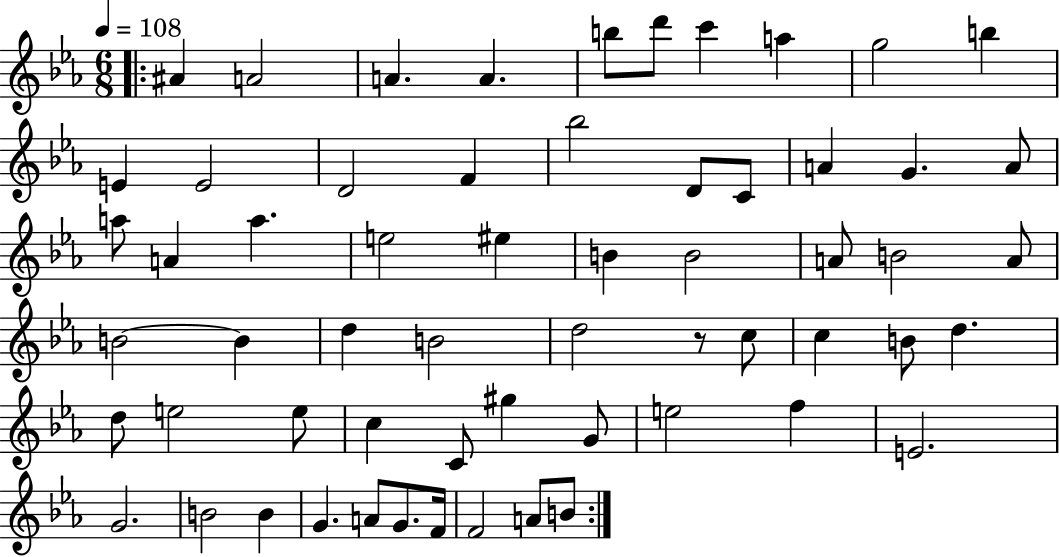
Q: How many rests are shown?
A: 1